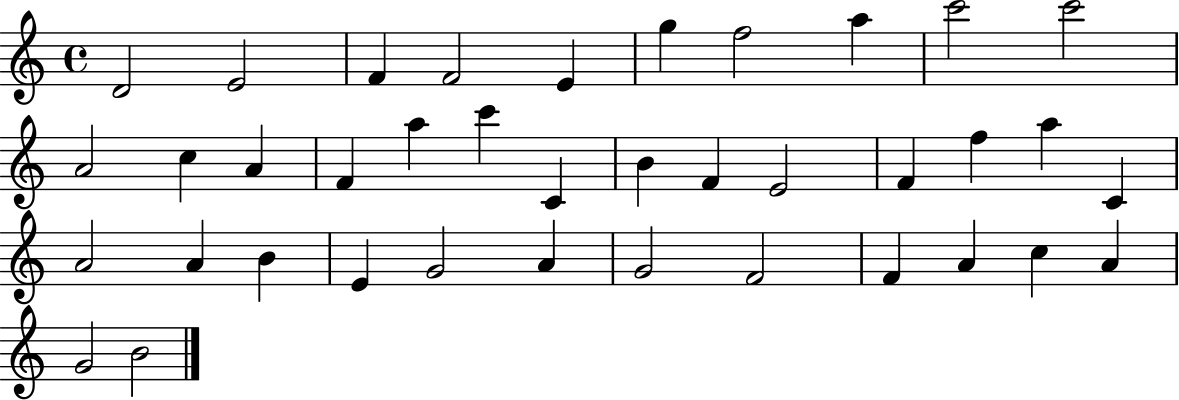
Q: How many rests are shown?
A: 0